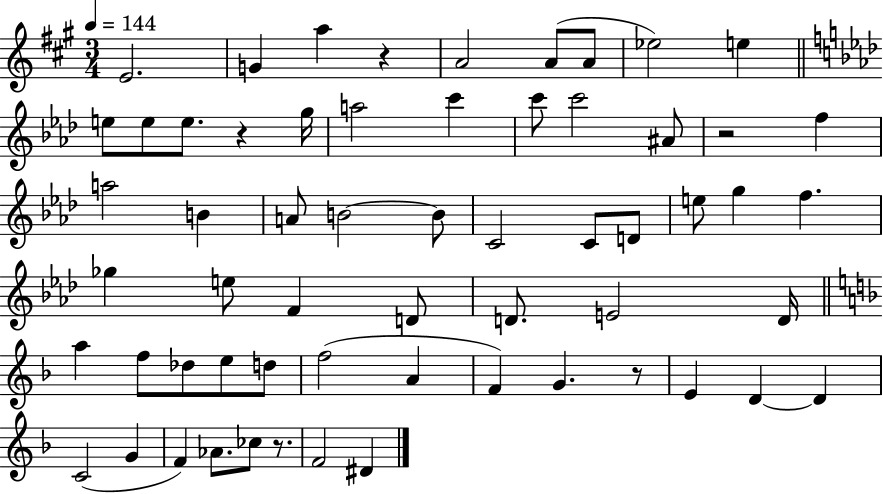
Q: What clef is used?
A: treble